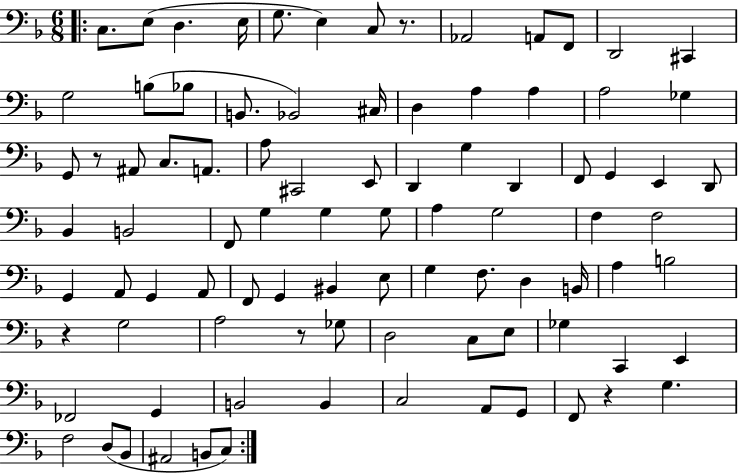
C3/e. E3/e D3/q. E3/s G3/e. E3/q C3/e R/e. Ab2/h A2/e F2/e D2/h C#2/q G3/h B3/e Bb3/e B2/e. Bb2/h C#3/s D3/q A3/q A3/q A3/h Gb3/q G2/e R/e A#2/e C3/e. A2/e. A3/e C#2/h E2/e D2/q G3/q D2/q F2/e G2/q E2/q D2/e Bb2/q B2/h F2/e G3/q G3/q G3/e A3/q G3/h F3/q F3/h G2/q A2/e G2/q A2/e F2/e G2/q B#2/q E3/e G3/q F3/e. D3/q B2/s A3/q B3/h R/q G3/h A3/h R/e Gb3/e D3/h C3/e E3/e Gb3/q C2/q E2/q Fb2/h G2/q B2/h B2/q C3/h A2/e G2/e F2/e R/q G3/q. F3/h D3/e Bb2/e A#2/h B2/e C3/e